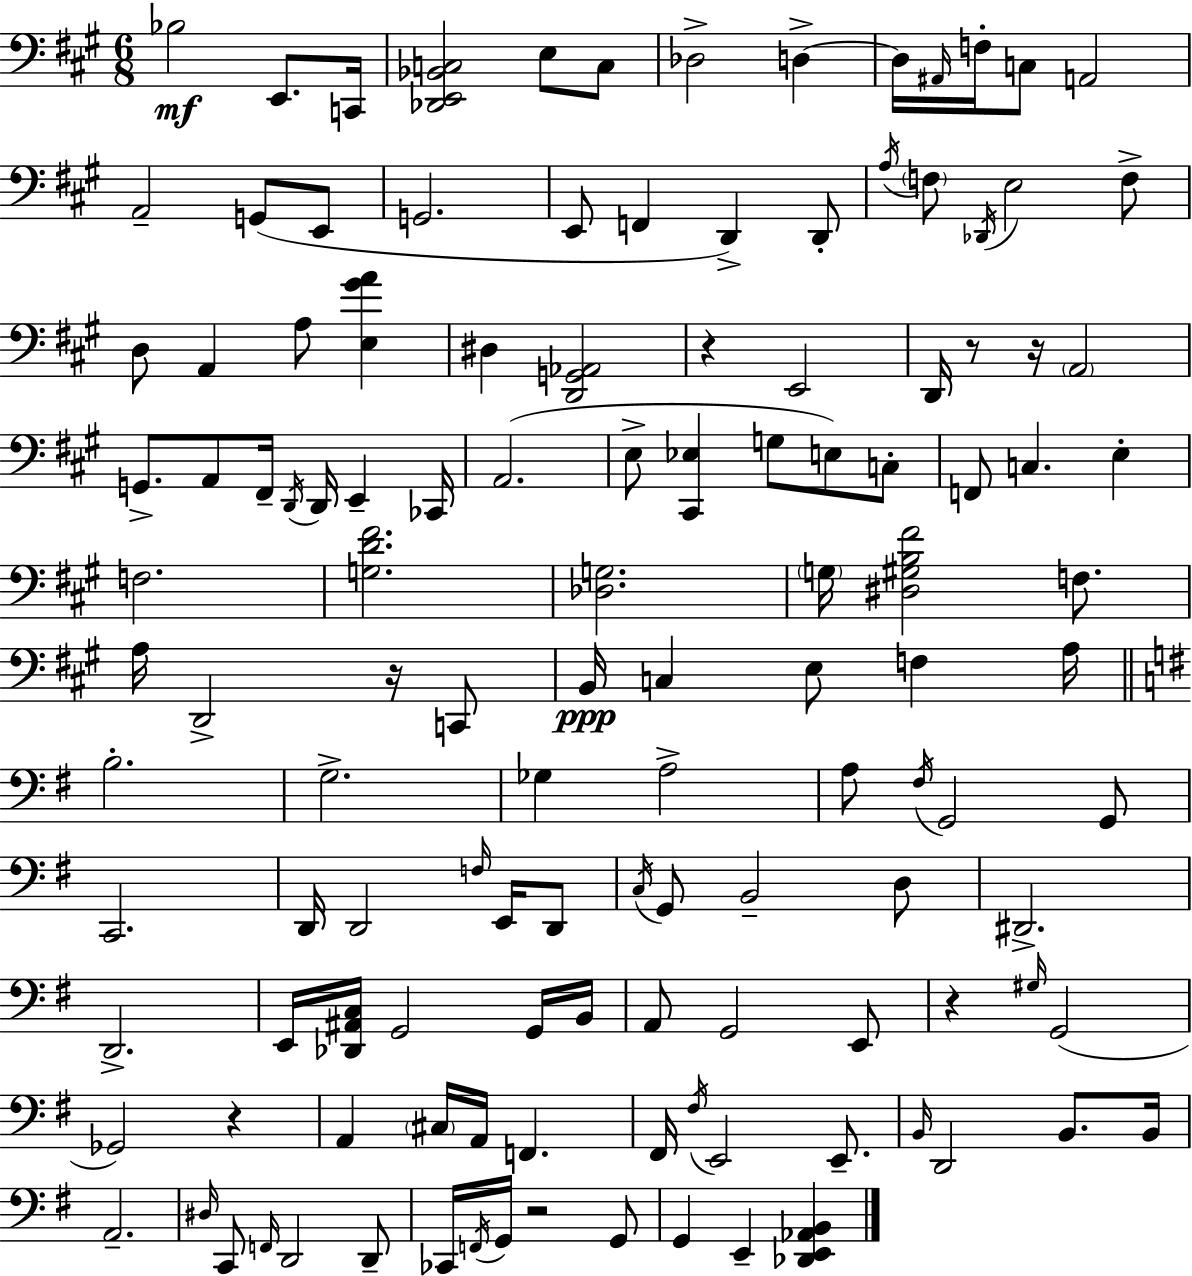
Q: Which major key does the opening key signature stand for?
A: A major